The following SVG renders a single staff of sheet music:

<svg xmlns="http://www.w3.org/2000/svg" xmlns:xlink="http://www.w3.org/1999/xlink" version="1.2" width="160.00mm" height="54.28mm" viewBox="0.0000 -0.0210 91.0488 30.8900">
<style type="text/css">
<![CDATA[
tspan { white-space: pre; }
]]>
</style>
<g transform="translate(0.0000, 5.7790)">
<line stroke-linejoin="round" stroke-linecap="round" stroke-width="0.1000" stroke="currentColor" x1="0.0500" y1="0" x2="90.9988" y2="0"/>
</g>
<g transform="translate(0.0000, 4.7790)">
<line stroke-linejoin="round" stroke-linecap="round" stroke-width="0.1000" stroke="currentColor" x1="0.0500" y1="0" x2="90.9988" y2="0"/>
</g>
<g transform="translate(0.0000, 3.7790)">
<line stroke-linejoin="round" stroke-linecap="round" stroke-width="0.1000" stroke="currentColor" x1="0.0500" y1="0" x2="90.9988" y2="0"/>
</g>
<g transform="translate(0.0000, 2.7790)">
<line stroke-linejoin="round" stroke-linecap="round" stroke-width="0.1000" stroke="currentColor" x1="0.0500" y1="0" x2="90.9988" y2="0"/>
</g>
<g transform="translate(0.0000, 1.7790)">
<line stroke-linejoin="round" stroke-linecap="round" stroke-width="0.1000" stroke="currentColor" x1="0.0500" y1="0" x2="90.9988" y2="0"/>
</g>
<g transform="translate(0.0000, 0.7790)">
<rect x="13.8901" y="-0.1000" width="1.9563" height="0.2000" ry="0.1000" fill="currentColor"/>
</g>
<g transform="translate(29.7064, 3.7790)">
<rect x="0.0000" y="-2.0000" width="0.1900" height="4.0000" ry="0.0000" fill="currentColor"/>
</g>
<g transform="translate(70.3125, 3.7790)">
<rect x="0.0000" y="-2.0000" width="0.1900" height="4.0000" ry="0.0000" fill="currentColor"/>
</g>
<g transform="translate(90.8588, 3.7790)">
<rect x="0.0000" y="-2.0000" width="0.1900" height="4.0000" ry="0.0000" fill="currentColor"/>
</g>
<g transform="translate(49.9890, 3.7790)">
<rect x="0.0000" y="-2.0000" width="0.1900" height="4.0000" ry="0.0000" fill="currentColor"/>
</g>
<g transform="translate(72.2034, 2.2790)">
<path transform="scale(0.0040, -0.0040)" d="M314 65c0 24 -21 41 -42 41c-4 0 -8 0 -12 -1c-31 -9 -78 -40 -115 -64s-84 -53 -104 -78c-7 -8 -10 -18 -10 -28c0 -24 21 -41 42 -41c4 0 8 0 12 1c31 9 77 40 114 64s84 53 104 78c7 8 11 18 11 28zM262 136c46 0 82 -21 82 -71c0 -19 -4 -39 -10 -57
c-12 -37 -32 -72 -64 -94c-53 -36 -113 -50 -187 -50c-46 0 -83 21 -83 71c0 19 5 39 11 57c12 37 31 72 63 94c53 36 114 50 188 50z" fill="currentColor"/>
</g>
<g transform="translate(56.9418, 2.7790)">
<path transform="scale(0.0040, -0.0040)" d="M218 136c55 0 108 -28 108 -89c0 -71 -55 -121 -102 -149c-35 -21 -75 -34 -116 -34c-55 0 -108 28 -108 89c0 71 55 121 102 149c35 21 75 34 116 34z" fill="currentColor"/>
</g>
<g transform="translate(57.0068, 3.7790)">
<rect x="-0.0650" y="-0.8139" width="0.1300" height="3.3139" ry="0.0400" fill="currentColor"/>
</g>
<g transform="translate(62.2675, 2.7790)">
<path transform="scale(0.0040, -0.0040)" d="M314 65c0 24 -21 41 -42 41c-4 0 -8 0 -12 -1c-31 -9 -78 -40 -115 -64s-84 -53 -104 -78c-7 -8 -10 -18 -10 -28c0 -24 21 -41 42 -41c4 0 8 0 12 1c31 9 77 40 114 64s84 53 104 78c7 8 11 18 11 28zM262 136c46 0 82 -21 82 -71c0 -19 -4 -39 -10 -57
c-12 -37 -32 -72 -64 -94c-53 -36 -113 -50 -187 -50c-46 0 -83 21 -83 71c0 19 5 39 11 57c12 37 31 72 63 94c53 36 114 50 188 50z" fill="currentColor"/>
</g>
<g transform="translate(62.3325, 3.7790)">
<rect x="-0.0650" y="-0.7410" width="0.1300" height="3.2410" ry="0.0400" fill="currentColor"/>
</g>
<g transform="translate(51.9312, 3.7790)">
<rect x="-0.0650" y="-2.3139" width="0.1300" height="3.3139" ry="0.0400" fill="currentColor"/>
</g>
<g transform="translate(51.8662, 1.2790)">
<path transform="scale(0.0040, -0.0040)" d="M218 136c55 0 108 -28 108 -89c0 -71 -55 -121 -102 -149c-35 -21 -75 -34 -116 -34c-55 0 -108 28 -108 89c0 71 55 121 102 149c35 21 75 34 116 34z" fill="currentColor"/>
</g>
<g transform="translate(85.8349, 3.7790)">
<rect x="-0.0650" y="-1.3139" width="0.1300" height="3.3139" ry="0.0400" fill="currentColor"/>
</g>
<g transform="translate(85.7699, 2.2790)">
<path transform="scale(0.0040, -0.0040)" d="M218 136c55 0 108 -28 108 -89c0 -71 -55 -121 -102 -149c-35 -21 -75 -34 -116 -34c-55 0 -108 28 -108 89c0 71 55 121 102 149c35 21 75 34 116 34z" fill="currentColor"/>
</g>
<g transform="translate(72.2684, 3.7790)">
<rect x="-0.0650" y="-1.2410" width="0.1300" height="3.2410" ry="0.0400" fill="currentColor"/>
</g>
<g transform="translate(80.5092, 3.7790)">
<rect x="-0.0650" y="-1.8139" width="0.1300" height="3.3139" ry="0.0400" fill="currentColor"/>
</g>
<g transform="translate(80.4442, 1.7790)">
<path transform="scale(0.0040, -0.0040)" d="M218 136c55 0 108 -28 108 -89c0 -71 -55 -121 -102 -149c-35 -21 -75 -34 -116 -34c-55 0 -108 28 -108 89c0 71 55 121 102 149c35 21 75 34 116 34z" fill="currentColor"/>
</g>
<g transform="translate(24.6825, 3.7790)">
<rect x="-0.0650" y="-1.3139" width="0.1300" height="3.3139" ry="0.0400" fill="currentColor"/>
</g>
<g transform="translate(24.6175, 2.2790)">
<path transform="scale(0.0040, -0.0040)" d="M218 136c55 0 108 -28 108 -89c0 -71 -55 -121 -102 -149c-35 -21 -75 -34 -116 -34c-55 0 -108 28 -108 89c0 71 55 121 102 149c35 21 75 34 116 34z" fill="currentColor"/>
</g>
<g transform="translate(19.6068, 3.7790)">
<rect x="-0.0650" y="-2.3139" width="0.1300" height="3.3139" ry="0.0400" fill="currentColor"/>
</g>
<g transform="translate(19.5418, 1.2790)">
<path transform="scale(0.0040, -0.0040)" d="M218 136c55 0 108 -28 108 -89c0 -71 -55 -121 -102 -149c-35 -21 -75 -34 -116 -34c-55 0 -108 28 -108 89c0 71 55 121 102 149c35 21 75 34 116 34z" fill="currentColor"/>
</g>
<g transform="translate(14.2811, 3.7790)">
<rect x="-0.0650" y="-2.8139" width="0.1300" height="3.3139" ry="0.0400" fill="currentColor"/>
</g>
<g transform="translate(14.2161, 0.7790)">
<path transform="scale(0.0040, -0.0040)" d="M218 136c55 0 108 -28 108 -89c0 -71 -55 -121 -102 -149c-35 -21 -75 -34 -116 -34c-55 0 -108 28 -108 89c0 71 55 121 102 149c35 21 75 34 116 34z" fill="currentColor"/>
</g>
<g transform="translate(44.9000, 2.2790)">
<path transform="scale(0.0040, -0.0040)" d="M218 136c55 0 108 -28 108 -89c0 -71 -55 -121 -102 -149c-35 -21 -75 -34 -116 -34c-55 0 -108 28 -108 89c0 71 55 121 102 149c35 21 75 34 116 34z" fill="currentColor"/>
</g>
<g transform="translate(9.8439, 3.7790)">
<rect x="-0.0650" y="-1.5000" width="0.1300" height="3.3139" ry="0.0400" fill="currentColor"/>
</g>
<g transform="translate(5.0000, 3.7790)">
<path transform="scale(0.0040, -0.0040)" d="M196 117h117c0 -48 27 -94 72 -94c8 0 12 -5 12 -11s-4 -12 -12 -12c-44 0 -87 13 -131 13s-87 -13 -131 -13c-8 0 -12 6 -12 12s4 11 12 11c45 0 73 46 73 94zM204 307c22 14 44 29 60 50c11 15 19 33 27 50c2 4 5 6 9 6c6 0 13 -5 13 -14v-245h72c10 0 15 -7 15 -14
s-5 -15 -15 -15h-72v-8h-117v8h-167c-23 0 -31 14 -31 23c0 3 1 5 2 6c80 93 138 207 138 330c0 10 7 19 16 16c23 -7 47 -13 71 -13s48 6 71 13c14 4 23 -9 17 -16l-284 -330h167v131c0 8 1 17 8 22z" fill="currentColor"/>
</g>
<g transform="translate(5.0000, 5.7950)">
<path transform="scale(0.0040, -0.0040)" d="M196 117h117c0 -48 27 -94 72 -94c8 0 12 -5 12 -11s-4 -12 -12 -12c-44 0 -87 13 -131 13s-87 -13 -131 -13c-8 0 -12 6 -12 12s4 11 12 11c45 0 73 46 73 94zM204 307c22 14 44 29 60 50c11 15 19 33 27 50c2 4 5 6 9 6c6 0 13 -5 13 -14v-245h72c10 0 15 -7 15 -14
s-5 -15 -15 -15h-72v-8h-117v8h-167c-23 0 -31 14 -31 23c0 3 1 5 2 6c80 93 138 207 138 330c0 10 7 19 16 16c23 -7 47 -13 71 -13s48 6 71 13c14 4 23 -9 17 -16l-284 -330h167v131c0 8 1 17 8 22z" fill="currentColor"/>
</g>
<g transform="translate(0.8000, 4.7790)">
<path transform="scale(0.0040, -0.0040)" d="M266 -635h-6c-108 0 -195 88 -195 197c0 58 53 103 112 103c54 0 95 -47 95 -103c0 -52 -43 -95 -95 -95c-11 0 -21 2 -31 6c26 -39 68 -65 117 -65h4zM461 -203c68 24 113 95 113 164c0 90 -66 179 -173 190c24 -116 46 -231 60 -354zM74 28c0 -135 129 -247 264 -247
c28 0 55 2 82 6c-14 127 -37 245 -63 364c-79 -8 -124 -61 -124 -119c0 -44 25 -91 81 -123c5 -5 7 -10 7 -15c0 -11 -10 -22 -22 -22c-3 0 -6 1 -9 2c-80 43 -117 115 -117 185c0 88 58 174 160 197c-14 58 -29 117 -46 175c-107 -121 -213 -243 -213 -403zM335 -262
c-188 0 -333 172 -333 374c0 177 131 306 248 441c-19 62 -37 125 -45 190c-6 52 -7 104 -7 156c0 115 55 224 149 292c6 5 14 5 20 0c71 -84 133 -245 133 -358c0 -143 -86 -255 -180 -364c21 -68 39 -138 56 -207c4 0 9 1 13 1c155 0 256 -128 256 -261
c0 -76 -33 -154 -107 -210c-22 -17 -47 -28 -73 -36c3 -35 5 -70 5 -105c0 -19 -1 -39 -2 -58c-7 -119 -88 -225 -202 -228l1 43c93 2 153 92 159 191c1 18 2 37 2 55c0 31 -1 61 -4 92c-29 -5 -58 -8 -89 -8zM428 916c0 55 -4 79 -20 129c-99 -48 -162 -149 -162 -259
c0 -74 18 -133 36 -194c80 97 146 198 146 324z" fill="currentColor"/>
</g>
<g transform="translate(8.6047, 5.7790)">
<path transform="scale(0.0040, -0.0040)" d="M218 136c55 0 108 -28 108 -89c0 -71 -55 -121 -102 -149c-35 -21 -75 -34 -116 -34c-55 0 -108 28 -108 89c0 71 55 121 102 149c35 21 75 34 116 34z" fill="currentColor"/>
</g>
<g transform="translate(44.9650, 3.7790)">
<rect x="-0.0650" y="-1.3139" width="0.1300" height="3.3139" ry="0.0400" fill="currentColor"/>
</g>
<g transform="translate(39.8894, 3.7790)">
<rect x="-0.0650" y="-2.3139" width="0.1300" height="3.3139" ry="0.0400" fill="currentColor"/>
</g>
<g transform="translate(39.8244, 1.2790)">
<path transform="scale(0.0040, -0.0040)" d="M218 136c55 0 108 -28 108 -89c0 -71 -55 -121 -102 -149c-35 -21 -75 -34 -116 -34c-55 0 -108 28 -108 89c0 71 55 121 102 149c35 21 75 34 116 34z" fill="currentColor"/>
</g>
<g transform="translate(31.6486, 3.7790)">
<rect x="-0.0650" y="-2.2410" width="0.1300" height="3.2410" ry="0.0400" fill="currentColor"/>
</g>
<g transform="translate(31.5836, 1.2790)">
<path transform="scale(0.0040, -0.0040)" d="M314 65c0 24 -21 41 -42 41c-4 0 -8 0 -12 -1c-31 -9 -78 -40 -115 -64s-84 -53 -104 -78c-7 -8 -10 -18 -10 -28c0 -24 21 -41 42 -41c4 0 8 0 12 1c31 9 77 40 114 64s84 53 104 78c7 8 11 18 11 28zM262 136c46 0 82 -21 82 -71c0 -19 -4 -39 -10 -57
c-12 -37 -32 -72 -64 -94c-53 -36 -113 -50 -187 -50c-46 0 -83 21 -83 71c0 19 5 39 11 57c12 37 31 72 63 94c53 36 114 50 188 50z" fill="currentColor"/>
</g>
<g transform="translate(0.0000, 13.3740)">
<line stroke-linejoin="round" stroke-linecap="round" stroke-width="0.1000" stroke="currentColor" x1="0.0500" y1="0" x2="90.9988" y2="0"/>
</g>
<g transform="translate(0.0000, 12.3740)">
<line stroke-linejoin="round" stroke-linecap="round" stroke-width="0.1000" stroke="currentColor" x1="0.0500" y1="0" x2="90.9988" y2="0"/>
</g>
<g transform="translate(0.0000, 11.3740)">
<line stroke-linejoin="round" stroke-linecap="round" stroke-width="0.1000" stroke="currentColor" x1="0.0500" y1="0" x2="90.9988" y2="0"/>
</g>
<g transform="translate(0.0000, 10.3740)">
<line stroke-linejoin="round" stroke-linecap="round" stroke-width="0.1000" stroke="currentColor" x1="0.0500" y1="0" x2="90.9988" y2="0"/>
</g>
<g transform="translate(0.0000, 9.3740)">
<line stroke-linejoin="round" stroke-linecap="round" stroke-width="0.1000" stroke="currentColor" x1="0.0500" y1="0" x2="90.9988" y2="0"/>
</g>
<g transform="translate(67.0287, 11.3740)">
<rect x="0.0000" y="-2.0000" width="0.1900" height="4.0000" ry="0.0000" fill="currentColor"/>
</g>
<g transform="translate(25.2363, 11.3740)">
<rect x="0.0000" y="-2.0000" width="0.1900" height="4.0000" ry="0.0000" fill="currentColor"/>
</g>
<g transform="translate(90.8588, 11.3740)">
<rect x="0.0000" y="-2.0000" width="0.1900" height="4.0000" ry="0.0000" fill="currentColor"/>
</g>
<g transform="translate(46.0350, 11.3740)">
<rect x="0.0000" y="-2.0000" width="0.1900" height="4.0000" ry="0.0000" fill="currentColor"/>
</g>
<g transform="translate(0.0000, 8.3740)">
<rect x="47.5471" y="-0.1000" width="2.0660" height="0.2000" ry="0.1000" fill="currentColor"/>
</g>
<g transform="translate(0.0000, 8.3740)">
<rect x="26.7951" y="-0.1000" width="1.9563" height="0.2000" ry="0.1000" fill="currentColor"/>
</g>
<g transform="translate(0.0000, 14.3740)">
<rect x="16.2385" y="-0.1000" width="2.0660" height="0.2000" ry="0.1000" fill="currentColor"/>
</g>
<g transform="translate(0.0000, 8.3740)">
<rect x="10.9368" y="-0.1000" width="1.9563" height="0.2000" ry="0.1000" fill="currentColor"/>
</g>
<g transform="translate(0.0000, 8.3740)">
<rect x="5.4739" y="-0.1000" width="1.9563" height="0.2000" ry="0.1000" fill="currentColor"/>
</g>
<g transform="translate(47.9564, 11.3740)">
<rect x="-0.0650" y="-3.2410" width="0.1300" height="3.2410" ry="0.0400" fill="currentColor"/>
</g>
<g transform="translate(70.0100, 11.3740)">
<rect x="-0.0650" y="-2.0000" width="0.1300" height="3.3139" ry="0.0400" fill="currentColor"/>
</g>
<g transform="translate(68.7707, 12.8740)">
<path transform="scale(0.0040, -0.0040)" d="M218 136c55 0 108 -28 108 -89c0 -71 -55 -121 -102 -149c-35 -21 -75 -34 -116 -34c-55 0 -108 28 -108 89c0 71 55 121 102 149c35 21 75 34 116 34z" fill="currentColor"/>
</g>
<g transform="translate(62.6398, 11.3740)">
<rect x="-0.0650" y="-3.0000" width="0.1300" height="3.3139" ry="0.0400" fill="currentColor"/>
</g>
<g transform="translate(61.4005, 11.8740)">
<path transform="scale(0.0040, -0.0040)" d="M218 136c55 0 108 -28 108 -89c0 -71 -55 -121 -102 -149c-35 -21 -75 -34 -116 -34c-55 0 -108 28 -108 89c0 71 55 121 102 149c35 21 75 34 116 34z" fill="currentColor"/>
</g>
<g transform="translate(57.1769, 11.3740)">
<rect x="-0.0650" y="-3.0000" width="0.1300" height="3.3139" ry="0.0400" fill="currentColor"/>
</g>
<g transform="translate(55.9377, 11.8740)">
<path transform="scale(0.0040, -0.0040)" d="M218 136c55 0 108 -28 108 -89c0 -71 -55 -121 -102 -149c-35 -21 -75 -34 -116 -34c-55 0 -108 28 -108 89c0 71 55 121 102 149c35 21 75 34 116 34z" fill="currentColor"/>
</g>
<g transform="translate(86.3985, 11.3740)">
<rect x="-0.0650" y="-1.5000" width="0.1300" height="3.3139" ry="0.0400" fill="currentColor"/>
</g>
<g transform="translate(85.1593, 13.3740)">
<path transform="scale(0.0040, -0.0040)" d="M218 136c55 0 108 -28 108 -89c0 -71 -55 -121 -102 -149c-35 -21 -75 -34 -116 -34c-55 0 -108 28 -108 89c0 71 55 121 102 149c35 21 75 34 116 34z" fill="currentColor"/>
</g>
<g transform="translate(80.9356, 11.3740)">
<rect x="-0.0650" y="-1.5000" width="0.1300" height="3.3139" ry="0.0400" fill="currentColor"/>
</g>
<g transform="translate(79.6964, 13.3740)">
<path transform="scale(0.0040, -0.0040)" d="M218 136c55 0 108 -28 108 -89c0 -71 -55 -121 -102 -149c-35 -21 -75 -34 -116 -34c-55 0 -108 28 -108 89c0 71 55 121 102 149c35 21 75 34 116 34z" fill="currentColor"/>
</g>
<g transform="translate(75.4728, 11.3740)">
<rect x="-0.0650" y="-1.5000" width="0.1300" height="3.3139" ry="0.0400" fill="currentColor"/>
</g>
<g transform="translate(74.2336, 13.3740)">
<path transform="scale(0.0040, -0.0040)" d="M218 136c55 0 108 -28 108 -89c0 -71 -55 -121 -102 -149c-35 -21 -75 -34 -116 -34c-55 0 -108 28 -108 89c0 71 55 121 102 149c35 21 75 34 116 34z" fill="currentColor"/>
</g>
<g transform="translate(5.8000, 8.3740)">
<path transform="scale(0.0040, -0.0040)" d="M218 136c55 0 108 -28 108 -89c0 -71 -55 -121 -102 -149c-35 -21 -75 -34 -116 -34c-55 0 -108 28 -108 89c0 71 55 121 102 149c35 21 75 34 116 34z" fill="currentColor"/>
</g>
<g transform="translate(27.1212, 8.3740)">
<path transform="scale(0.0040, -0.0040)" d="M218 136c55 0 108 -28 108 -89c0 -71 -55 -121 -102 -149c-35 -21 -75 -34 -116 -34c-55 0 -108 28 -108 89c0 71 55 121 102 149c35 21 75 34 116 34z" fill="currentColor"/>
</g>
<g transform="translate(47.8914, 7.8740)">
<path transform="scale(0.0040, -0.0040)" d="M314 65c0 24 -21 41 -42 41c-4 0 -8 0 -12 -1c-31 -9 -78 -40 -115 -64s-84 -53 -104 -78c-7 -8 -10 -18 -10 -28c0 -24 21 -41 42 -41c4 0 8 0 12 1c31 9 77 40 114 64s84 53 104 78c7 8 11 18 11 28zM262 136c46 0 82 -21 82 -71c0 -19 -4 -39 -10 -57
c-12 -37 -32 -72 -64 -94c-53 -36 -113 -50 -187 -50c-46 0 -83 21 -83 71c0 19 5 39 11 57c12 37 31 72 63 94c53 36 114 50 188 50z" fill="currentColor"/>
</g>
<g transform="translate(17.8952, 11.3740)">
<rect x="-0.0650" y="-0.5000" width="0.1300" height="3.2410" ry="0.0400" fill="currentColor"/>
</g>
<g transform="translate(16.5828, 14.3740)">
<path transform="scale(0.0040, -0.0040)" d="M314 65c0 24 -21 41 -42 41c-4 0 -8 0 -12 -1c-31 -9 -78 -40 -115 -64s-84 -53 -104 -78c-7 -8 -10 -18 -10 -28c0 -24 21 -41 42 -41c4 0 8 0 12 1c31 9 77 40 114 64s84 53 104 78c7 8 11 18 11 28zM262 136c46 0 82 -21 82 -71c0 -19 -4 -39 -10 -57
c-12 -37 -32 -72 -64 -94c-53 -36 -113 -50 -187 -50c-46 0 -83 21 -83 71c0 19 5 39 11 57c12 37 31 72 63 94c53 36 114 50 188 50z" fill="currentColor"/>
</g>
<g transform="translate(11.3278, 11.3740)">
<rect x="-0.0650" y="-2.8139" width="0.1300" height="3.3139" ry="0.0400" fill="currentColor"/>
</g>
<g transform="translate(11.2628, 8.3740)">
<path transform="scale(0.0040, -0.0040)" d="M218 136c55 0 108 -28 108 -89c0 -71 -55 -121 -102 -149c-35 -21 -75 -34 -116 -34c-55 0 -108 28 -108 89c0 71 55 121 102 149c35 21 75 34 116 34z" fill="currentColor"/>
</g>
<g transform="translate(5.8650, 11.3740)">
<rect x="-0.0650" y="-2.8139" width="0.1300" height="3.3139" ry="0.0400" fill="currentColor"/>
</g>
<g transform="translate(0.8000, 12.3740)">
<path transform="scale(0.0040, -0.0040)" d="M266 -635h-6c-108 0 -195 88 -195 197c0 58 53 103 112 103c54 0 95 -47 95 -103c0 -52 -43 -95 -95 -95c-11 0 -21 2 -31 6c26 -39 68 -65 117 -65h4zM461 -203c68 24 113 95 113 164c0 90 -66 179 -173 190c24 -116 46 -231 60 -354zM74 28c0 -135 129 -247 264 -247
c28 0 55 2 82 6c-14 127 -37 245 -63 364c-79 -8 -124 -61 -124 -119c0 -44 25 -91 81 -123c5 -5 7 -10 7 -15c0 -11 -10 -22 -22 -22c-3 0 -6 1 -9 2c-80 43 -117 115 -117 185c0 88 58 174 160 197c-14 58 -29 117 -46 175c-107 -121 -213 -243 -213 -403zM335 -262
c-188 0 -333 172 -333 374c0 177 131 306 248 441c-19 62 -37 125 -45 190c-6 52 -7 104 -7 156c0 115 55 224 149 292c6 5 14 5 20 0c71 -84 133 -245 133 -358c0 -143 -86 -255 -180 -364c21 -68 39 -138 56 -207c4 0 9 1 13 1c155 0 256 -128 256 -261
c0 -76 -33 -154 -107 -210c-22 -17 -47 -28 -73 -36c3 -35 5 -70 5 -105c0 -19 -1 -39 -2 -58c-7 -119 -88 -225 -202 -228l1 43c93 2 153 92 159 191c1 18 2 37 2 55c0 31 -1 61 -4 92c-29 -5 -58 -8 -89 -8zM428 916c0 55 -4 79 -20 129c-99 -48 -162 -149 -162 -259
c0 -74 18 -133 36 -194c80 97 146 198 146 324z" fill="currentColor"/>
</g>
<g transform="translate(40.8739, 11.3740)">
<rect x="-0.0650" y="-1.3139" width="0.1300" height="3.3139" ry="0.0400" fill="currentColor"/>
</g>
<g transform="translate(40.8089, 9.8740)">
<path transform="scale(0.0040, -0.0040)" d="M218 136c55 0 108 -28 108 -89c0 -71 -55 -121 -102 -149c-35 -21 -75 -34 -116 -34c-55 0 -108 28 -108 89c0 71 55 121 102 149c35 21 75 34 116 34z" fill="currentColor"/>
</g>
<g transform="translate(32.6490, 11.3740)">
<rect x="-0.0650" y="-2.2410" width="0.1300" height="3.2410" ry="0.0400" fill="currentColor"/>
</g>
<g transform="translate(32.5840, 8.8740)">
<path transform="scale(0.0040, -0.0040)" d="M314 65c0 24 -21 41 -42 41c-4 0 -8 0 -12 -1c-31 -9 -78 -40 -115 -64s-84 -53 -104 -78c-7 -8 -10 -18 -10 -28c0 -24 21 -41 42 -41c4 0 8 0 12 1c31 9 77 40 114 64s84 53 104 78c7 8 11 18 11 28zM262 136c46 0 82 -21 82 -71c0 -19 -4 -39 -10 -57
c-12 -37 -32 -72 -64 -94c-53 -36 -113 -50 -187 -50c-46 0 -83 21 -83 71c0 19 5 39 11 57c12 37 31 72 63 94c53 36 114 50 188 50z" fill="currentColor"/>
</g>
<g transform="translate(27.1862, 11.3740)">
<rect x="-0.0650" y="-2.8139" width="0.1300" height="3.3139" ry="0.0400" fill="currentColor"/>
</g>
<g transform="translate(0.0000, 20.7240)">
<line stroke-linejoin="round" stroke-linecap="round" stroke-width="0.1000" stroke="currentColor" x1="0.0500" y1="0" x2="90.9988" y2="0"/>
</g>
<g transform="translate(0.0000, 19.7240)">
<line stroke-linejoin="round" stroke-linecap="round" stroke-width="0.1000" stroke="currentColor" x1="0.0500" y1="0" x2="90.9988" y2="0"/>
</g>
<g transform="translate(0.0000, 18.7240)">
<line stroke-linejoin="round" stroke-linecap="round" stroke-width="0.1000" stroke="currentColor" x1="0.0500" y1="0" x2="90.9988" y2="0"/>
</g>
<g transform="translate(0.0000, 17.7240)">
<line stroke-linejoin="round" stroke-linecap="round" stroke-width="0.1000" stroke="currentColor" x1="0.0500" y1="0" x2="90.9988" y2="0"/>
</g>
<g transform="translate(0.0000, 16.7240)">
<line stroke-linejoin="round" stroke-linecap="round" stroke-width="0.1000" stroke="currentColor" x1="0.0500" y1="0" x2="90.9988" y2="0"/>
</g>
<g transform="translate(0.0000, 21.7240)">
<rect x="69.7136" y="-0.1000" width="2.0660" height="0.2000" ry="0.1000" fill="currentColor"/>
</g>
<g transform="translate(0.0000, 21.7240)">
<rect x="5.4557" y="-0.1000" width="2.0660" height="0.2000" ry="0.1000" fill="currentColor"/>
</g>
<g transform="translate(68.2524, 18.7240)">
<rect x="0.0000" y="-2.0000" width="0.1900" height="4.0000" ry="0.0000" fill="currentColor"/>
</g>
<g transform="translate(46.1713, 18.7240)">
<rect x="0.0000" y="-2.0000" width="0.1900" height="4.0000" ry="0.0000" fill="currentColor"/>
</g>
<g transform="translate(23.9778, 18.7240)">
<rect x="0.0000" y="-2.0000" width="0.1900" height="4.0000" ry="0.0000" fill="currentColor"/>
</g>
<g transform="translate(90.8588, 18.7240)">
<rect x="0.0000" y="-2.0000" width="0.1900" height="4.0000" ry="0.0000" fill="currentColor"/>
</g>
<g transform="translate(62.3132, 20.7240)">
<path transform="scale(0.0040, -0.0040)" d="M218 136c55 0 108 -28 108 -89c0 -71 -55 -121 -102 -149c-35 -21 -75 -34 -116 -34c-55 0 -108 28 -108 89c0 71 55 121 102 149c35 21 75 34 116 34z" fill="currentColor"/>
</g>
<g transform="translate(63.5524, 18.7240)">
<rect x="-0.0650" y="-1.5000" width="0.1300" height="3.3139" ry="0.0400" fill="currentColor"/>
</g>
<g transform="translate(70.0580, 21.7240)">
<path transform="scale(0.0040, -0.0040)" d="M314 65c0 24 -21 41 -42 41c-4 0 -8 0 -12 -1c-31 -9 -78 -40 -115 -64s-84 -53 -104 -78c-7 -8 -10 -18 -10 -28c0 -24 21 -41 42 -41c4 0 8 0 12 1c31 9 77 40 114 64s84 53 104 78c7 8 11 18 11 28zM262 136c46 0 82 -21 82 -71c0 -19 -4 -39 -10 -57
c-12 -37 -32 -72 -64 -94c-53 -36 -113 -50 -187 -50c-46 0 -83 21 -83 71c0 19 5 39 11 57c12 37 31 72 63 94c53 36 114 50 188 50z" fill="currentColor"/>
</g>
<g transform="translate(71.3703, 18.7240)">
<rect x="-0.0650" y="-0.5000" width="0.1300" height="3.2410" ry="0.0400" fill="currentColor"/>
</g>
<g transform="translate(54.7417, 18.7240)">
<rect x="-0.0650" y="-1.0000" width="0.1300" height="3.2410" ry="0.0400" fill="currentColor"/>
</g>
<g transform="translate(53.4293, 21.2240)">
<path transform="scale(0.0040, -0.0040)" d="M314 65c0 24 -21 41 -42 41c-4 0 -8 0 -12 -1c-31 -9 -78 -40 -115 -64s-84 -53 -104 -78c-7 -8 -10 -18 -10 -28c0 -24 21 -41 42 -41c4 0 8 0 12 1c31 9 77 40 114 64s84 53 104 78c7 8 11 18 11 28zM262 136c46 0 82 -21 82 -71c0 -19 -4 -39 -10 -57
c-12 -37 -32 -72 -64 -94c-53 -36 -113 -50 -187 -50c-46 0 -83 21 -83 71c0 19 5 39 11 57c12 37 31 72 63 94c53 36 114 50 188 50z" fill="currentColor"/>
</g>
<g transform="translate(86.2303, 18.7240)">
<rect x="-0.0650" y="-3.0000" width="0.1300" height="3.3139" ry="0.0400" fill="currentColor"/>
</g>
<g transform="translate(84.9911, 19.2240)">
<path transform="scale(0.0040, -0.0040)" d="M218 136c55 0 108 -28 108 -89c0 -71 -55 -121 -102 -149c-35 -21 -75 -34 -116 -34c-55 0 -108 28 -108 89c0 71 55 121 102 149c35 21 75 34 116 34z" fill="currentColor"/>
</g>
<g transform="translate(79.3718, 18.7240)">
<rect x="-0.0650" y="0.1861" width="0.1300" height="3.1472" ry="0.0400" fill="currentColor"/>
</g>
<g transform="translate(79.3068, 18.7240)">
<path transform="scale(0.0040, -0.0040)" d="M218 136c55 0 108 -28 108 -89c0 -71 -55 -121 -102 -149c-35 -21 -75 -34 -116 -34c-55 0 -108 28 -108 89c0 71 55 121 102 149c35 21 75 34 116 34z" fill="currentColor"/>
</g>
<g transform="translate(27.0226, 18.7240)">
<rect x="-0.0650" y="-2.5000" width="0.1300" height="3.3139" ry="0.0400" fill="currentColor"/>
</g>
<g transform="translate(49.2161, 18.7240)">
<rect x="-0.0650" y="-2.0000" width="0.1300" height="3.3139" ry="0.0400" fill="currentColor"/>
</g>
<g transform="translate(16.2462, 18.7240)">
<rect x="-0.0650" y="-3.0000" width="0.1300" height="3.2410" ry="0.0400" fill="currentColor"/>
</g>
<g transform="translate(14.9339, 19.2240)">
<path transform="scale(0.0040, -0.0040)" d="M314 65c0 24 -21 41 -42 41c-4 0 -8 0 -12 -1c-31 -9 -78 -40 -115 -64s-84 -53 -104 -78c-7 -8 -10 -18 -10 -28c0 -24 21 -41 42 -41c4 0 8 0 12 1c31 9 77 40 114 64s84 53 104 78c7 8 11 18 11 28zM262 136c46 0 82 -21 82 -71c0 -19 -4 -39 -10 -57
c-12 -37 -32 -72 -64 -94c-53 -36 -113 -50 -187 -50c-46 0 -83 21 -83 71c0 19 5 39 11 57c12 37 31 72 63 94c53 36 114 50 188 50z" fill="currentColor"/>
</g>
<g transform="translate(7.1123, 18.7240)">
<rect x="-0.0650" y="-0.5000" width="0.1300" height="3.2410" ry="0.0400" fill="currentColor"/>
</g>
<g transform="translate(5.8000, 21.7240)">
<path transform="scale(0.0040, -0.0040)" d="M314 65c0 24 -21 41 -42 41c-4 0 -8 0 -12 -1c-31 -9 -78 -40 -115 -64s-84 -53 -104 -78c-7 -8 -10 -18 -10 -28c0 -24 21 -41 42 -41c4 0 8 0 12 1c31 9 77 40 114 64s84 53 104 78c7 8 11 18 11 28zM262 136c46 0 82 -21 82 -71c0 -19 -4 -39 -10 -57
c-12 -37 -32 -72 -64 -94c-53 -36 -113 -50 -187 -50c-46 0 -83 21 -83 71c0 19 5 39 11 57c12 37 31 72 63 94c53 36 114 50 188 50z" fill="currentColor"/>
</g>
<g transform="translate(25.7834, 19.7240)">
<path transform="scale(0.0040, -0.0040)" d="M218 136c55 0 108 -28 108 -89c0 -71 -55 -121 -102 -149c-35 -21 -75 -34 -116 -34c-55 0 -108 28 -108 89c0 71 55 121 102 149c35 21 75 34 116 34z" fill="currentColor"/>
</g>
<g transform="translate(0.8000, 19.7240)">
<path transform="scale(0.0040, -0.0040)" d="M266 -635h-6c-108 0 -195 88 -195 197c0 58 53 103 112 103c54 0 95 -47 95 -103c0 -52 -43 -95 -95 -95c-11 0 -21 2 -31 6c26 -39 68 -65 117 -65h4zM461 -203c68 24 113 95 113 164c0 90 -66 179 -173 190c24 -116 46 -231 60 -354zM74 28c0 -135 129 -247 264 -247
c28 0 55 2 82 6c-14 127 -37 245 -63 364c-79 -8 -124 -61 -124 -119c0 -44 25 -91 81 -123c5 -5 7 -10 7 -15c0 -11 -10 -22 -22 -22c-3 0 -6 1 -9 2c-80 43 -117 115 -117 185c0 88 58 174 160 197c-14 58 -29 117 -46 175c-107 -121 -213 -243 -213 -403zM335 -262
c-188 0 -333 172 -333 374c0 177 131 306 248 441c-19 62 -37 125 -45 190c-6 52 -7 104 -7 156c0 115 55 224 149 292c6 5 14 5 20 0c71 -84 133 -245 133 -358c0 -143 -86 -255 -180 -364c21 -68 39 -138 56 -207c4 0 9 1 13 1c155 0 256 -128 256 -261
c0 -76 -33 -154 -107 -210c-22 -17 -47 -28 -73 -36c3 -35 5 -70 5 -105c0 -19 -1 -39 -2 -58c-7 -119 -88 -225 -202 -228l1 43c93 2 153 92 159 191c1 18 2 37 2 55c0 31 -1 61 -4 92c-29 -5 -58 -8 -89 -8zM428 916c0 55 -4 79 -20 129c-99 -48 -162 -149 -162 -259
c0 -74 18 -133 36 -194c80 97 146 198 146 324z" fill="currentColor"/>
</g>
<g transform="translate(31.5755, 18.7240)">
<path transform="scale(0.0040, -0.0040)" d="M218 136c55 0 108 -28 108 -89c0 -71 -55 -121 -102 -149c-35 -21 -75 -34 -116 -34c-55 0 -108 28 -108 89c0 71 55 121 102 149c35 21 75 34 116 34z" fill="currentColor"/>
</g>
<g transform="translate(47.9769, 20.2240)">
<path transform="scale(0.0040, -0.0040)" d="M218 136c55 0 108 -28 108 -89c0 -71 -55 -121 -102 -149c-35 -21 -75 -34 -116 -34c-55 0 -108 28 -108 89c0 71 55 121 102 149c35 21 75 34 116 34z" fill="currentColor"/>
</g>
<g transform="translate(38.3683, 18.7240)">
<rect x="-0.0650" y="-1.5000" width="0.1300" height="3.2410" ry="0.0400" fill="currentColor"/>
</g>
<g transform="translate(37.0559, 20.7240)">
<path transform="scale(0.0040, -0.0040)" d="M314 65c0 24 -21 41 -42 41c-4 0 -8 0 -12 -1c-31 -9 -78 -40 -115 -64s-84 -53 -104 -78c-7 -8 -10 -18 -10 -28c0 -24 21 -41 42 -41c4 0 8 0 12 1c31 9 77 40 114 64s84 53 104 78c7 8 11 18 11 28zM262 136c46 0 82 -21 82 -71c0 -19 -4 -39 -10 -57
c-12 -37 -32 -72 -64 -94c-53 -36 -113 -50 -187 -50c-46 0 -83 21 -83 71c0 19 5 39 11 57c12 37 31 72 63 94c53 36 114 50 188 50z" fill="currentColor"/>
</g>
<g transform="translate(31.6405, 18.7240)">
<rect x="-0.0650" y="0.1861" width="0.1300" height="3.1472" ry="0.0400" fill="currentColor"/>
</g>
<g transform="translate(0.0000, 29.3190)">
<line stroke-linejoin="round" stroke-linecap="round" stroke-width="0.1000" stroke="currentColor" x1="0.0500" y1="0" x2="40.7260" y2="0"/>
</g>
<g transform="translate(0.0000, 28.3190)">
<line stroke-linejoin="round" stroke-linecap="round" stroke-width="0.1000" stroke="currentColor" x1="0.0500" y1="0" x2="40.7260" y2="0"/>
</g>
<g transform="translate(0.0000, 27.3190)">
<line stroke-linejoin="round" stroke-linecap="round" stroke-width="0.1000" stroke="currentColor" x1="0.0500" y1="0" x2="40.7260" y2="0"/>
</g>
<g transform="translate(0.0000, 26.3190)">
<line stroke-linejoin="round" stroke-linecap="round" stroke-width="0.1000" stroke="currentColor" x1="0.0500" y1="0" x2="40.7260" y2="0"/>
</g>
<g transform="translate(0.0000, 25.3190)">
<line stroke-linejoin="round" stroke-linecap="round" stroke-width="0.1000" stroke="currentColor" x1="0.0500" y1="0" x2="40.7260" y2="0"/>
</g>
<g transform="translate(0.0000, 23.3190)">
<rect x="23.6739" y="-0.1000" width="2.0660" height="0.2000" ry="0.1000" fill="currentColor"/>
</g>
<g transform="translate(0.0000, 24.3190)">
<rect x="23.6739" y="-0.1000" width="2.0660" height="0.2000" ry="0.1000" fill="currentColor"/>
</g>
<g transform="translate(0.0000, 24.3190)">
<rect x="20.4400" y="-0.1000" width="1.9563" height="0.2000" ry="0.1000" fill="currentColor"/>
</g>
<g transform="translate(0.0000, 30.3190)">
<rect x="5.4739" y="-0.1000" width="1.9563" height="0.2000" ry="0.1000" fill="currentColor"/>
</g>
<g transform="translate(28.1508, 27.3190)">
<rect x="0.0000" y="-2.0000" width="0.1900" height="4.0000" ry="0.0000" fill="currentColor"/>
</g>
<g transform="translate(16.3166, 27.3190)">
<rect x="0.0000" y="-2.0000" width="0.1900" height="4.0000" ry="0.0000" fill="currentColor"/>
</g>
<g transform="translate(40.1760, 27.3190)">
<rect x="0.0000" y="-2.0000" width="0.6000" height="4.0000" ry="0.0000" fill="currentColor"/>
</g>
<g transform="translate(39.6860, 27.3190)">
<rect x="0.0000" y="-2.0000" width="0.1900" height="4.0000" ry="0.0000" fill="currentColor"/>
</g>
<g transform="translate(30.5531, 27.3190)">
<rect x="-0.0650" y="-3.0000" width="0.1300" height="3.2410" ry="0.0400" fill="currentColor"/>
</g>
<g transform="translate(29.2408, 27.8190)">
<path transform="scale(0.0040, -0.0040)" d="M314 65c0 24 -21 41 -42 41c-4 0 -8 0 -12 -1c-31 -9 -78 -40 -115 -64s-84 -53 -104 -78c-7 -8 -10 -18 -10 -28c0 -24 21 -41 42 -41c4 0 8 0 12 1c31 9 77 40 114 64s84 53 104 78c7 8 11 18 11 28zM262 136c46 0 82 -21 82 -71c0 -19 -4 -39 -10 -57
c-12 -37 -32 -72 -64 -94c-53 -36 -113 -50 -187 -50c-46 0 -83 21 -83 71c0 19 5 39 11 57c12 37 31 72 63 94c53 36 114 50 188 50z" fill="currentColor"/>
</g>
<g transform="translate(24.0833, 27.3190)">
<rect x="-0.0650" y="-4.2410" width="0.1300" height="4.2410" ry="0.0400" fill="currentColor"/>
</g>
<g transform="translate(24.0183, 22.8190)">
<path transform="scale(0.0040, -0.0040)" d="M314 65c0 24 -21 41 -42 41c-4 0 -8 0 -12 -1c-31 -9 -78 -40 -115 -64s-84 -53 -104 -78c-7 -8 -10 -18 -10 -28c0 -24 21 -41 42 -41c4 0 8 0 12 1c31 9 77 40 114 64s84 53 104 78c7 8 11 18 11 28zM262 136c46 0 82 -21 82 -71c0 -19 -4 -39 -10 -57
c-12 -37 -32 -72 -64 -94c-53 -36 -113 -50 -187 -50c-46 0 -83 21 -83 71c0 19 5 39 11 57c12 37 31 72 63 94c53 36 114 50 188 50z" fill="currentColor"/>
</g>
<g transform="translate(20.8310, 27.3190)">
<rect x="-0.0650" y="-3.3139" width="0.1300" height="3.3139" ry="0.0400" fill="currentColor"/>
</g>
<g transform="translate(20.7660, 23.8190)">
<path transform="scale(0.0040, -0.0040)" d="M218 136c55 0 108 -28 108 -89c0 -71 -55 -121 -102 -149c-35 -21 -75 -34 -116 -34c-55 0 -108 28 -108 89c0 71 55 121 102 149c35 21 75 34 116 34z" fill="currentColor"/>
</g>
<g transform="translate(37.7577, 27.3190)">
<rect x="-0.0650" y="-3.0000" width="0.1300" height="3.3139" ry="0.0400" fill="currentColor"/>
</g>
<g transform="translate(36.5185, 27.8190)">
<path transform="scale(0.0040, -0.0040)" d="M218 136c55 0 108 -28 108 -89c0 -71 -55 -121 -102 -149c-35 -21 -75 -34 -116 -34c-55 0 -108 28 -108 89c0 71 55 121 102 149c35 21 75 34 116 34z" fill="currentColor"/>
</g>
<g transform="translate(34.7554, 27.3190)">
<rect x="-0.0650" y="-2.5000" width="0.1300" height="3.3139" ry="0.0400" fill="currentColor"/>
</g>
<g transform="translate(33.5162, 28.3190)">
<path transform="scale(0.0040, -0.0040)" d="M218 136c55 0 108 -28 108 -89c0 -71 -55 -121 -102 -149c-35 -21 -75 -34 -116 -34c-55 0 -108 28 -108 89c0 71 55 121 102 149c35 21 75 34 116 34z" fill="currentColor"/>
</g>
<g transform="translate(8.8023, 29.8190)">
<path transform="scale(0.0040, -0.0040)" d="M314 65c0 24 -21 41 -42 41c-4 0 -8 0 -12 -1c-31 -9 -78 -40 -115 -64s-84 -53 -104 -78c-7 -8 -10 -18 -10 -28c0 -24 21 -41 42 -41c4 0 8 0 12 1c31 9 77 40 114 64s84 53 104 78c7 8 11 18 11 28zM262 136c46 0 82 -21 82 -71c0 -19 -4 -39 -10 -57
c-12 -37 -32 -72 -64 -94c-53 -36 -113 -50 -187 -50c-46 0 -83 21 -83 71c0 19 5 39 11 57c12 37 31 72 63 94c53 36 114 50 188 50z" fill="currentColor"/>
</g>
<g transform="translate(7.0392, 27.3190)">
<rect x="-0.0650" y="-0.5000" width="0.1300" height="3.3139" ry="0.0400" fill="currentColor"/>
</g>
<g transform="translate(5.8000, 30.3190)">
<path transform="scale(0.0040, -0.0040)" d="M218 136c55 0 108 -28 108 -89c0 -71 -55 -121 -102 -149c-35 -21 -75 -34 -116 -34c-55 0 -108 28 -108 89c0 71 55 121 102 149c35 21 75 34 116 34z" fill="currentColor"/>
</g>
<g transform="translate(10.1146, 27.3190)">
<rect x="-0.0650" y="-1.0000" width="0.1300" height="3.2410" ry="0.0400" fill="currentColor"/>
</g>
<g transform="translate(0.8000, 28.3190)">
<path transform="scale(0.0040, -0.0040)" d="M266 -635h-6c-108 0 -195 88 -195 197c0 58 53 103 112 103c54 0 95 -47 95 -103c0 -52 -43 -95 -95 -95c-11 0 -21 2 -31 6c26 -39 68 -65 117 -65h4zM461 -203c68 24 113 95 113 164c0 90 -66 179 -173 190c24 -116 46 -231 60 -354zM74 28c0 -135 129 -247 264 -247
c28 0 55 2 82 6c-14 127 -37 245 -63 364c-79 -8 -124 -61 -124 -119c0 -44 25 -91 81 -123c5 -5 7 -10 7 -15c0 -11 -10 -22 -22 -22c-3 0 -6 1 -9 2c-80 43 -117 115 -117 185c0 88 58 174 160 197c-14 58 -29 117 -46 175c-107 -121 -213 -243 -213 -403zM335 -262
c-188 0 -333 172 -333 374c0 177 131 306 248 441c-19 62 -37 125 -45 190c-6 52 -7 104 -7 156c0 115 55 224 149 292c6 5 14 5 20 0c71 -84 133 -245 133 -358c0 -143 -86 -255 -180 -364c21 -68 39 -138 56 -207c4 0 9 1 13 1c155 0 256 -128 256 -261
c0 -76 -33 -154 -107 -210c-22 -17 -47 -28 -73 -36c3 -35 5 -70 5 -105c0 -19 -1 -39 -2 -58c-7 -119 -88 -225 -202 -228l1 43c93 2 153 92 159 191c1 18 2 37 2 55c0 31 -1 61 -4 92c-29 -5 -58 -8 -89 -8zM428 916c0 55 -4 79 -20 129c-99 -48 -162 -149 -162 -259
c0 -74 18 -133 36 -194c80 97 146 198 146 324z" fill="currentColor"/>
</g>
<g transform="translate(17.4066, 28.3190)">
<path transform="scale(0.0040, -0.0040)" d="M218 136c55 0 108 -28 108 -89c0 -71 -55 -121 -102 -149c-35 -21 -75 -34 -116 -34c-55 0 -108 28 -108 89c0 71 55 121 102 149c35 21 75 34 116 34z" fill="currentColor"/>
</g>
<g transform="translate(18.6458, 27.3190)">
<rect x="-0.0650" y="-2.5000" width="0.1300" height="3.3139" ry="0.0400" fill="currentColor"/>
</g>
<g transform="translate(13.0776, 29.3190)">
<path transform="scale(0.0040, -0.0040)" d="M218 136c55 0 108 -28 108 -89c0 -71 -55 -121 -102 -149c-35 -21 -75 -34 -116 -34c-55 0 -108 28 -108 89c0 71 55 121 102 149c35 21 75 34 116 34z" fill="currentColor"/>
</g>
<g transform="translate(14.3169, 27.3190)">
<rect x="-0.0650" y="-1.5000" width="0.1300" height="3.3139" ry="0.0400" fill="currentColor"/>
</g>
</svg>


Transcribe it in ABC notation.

X:1
T:
M:4/4
L:1/8
K:C
E2 a2 g2 e2 | g4 g2 e2 | g2 d2 d4 | e4 f2 e2 |
a2 a2 C4 | a2 g4 e2 | b4 A2 A2 | F2 E2 E2 E2 |
C4 A4 | G2 B2 E4 | F2 D4 E2 | C4 B2 A2 |
C2 D4 E2 | G2 b2 d'4 | A4 G2 A2 |]